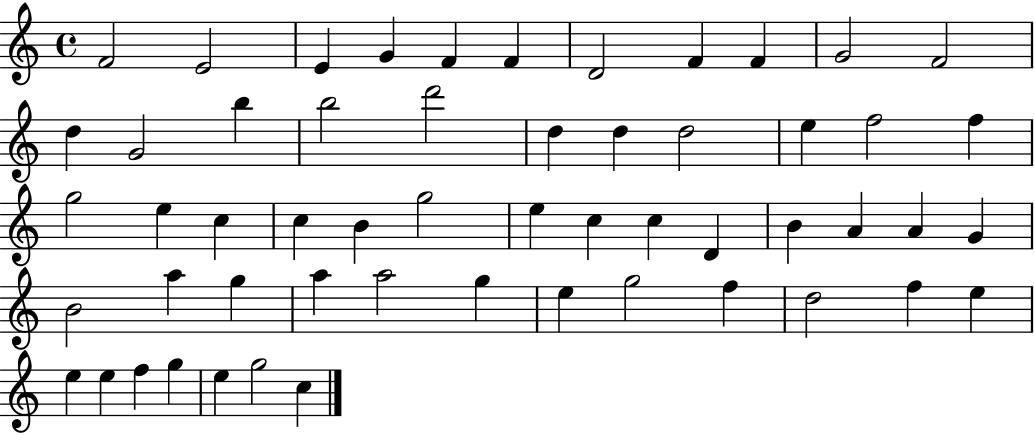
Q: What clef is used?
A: treble